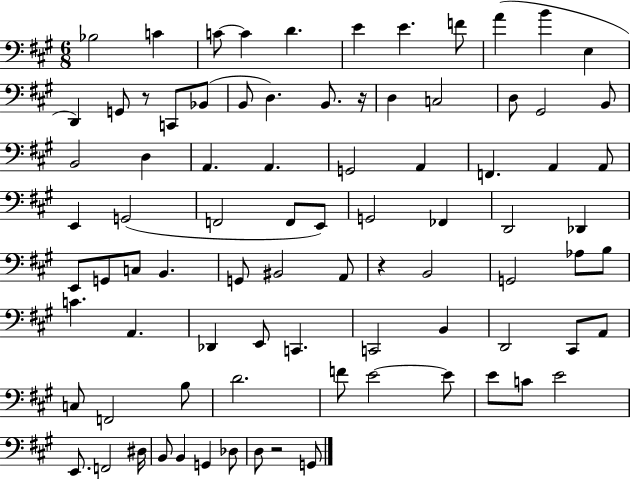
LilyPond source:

{
  \clef bass
  \numericTimeSignature
  \time 6/8
  \key a \major
  bes2 c'4 | c'8~ c'4 d'4. | e'4 e'4. f'8 | a'4( b'4 e4 | \break d,4) g,8 r8 c,8 bes,8( | b,8 d4.) b,8. r16 | d4 c2 | d8 gis,2 b,8 | \break b,2 d4 | a,4. a,4. | g,2 a,4 | f,4. a,4 a,8 | \break e,4 g,2( | f,2 f,8 e,8) | g,2 fes,4 | d,2 des,4 | \break e,8 g,8 c8 b,4. | g,8 bis,2 a,8 | r4 b,2 | g,2 aes8 b8 | \break c'4. a,4. | des,4 e,8 c,4. | c,2 b,4 | d,2 cis,8 a,8 | \break c8 f,2 b8 | d'2. | f'8 e'2~ e'8 | e'8 c'8 e'2 | \break e,8. f,2 dis16 | b,8 b,4 g,4 des8 | d8 r2 g,8 | \bar "|."
}